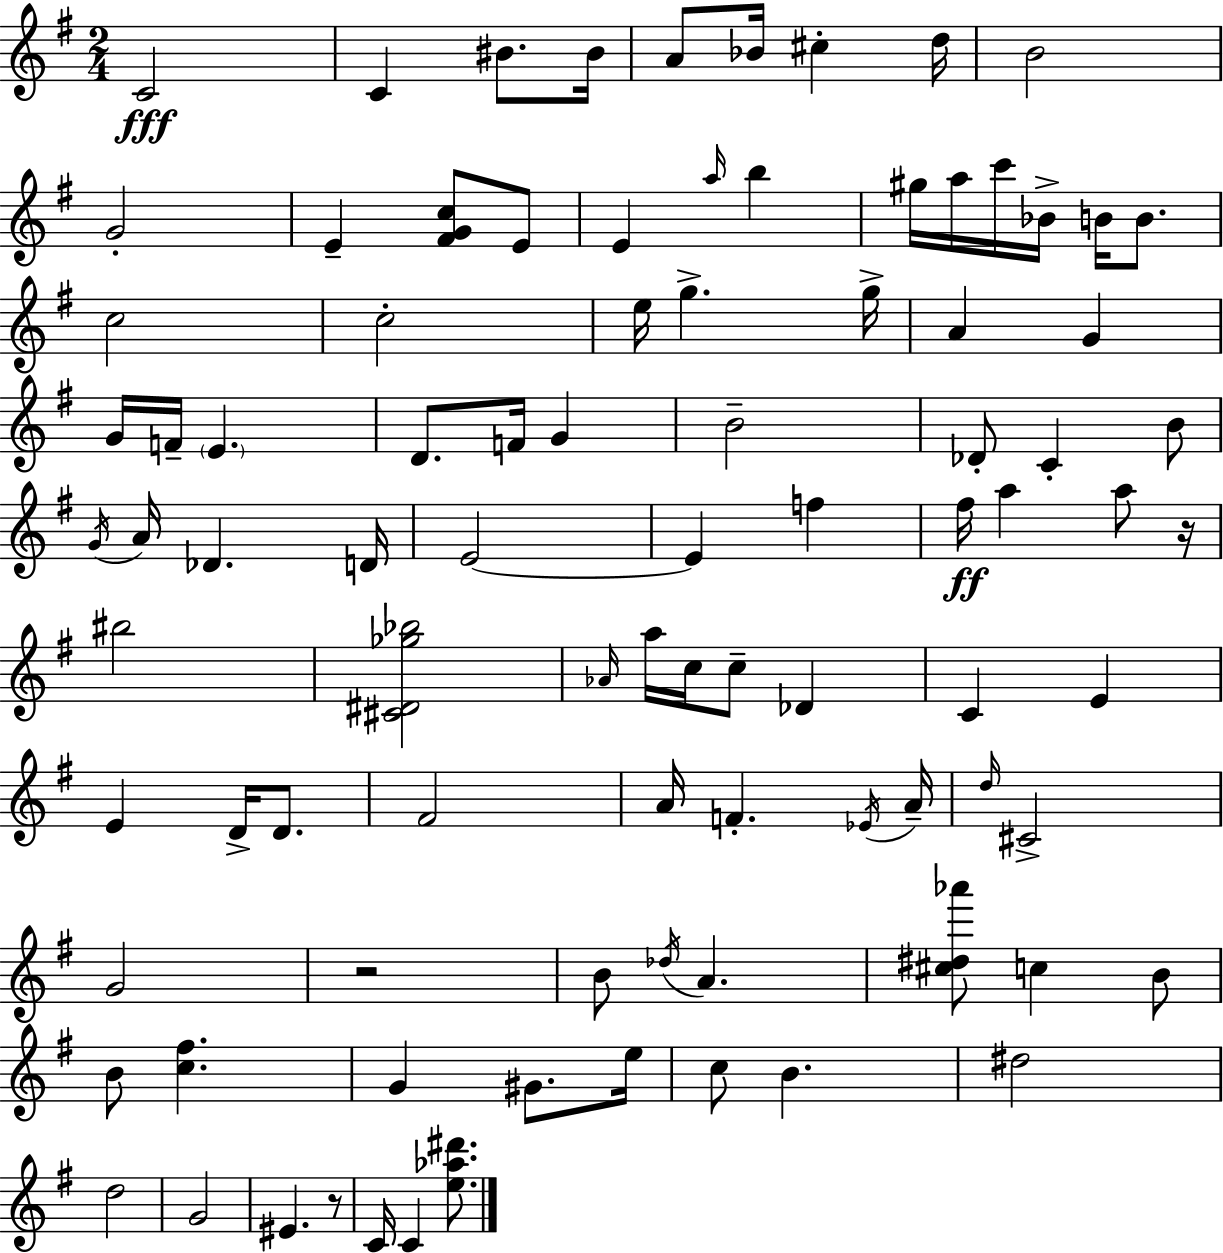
C4/h C4/q B#4/e. B#4/s A4/e Bb4/s C#5/q D5/s B4/h G4/h E4/q [F#4,G4,C5]/e E4/e E4/q {A5/s} B5/q G#5/s A5/s C6/s Bb4/s B4/s B4/e. C5/h C5/h E5/s G5/q. G5/s A4/q G4/q G4/s F4/s E4/q. D4/e. F4/s G4/q B4/h Db4/e C4/q B4/e {G4/s} A4/s Db4/q. D4/s E4/h E4/q F5/q F#5/s A5/q A5/e R/s B#5/h [C#4,D#4,Gb5,Bb5]/h {Ab4/s} A5/s C5/s C5/e Db4/q C4/q E4/q E4/q D4/s D4/e. F#4/h A4/s F4/q. {Eb4/s} A4/s {D5/s} C#4/h G4/h R/h B4/e {Db5/s} A4/q. [C#5,D#5,Ab6]/e C5/q B4/e B4/e [C5,F#5]/q. G4/q G#4/e. E5/s C5/e B4/q. D#5/h D5/h G4/h E#4/q. R/e C4/s C4/q [E5,Ab5,D#6]/e.